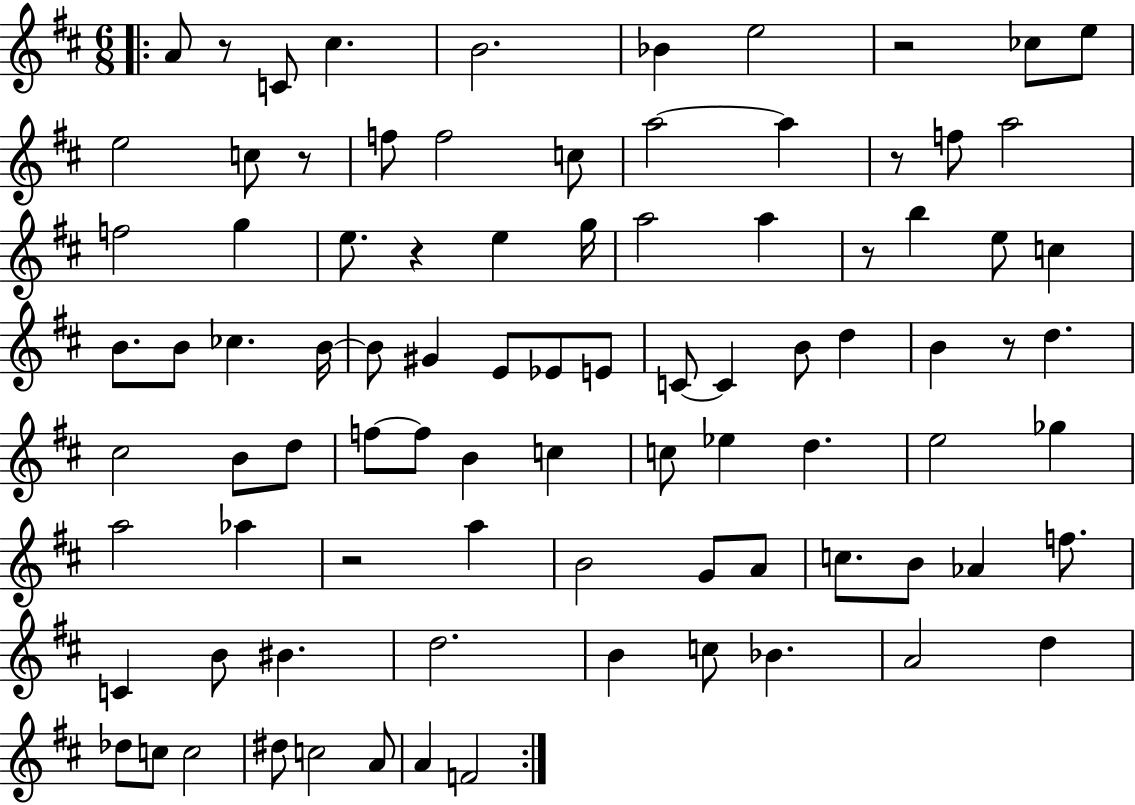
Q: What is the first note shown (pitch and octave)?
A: A4